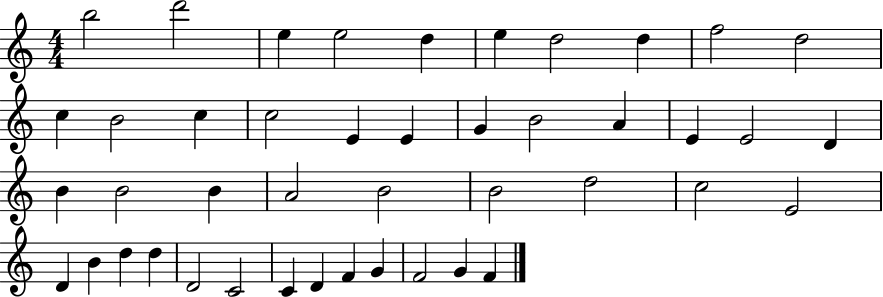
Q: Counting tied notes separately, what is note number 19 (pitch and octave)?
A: A4